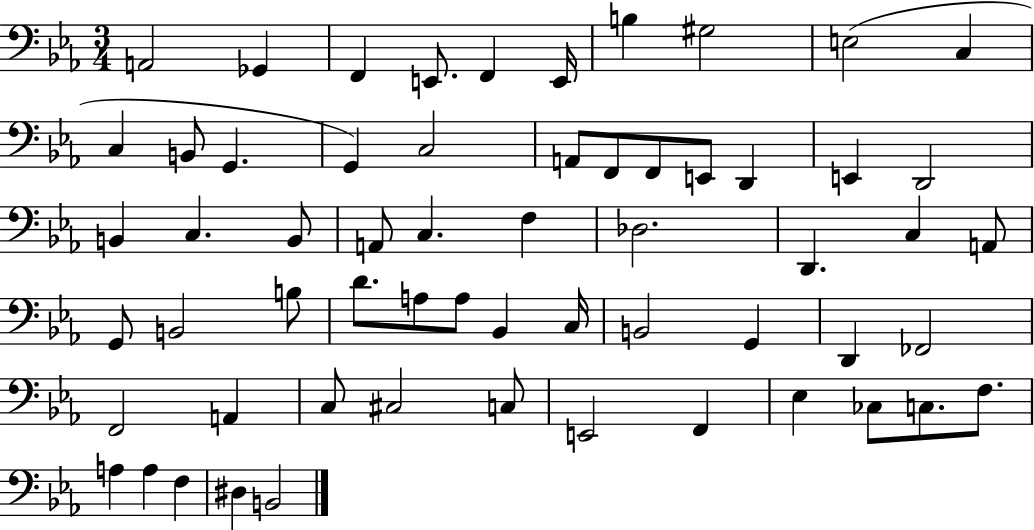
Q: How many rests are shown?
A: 0